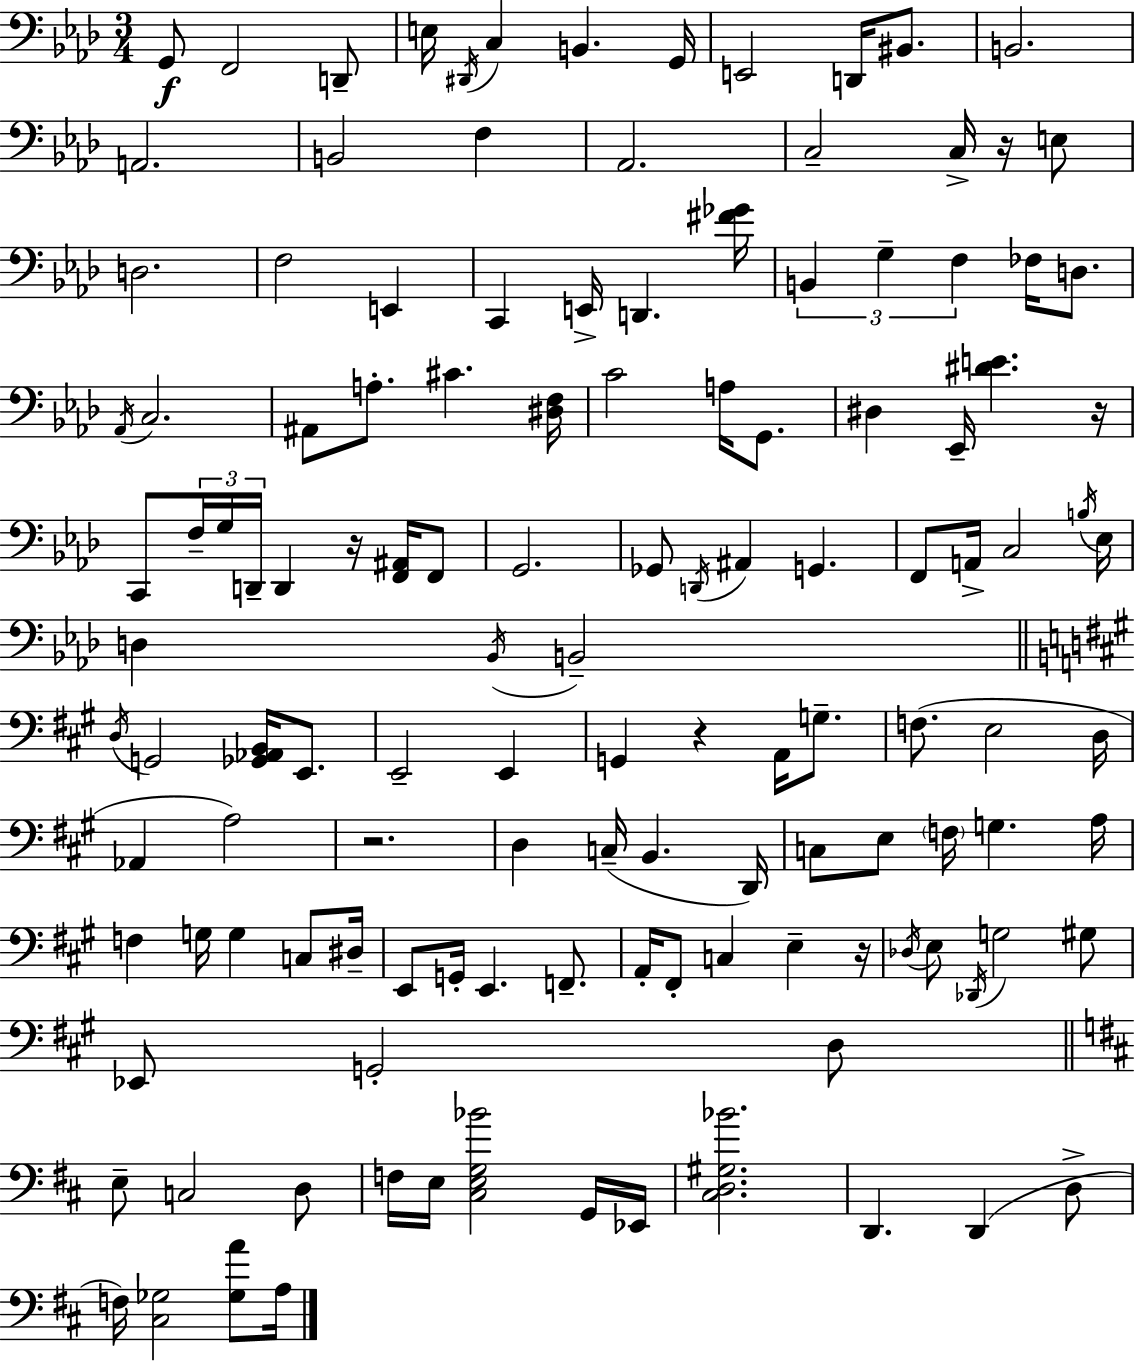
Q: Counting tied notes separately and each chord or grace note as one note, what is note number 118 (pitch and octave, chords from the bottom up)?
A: D2